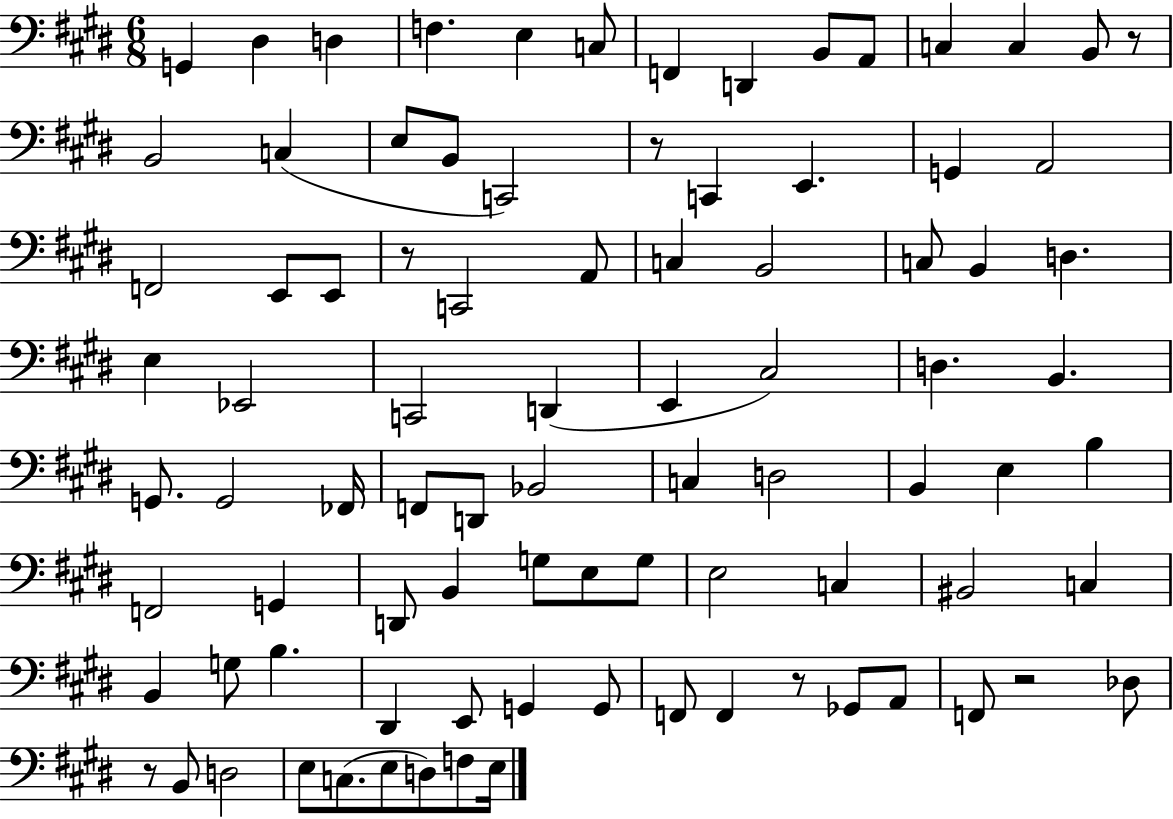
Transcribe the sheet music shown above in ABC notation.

X:1
T:
M:6/8
L:1/8
K:E clef=bass
=G,,2 D,2 =D,2 | =F,3 E,2 =C, | =F,,2 =D,,2 B,, A,, | =C,2 =C,2 B,, z |
B,,4 (=C,2 | E, B,, =C,,4) | z =C,,2 E,,3 | =G,,2 A,,4 |
=F,,4 E,, E,, | z =C,,4 A,, | =C,2 B,,4 | =C, B,,2 =D,3 |
E,2 _E,,4 | =C,,4 (=D,,2 | E,,2 C,4) | =D,3 B,,3 |
=G,,3/2 =G,,4 _F,,/2 | =F,, =D,, _B,,4 | =C,2 =D,4 | B,,2 E,2 B,2 |
=F,,4 =G,,2 | =D,, B,,2 =G, E, =G, | E,4 =C,2 | ^B,,4 =C,2 |
B,,2 =G, B,3 | D,,2 E,, =G,,2 =G,, | =F,, =F,,2 z _G,, A,, | =F,, z4 _D, |
z B,, =D,4 | E, (=C,3/2 E, =D,) =F, E,/2 |]